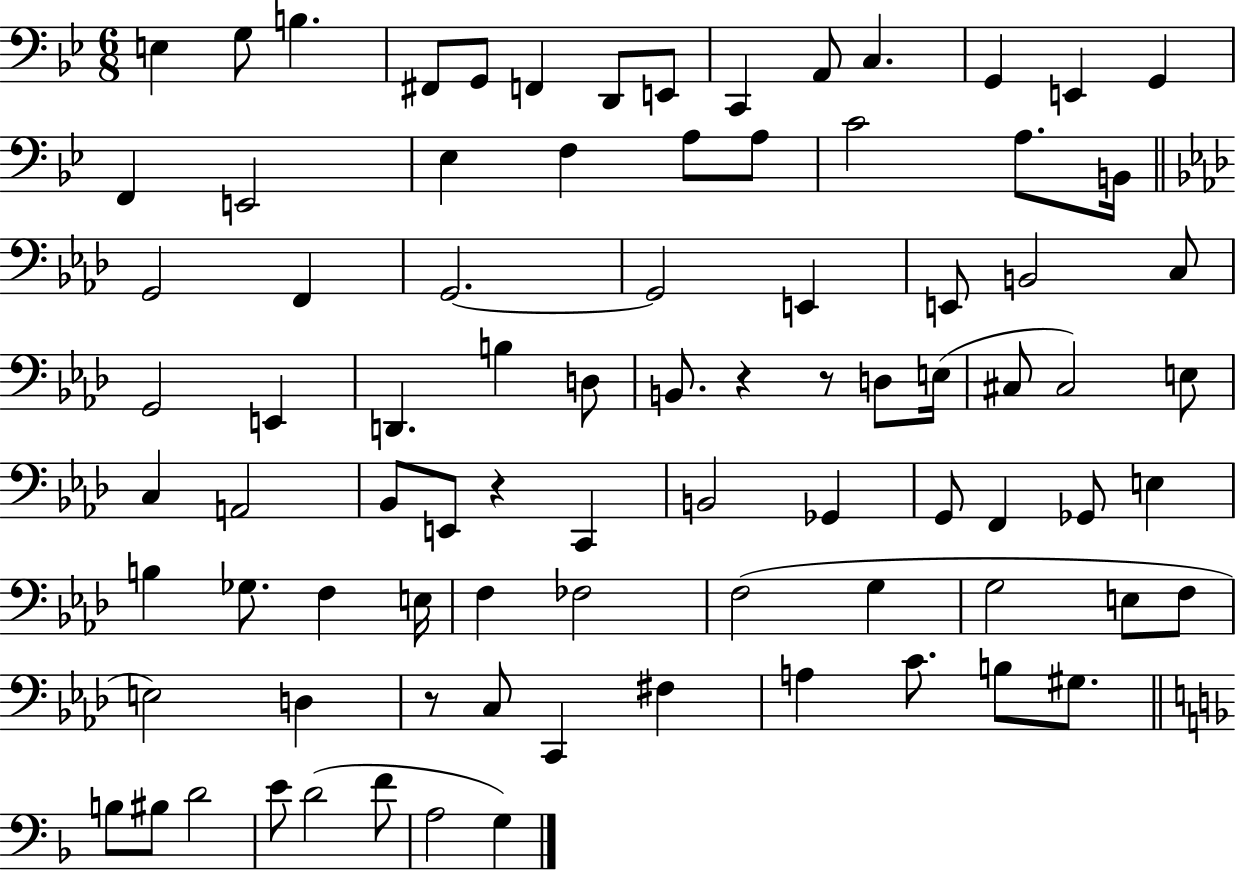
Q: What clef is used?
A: bass